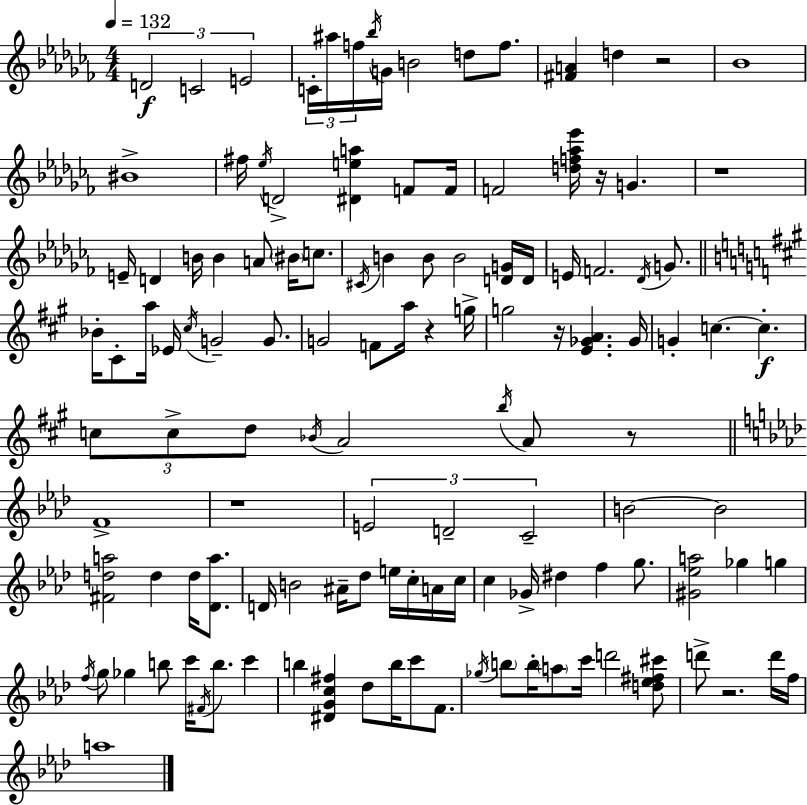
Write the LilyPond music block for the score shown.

{
  \clef treble
  \numericTimeSignature
  \time 4/4
  \key aes \minor
  \tempo 4 = 132
  \tuplet 3/2 { d'2\f c'2 e'2 } | \tuplet 3/2 { c'16-. ais''16 f''16 } \acciaccatura { bes''16 } g'16 b'2 d''8 f''8. | <fis' a'>4 d''4 r2 | bes'1 | \break bis'1-> | fis''16 \acciaccatura { ees''16 } d'2-> <dis' e'' a''>4 f'8 f'16 | f'2 <d'' f'' aes'' ees'''>16 r16 g'4. | r1 | \break e'16-- d'4 b'16 b'4 a'8 \parenthesize bis'16 c''8. | \acciaccatura { cis'16 } b'4 b'8 b'2 <d' g'>16 d'16 | e'16 f'2. \acciaccatura { des'16 } g'8. | \bar "||" \break \key a \major bes'16-. cis'8-. a''16 ees'16 \acciaccatura { cis''16 } g'2-- g'8. | g'2 f'8 a''16 r4 g''16-> | g''2 r16 <e' ges' a'>4. ges'16 | g'4-. c''4.~ c''4.-.\f | \break \tuplet 3/2 { c''8 c''8-> d''8 } \acciaccatura { bes'16 } a'2 \acciaccatura { b''16 } a'8 r8 | \bar "||" \break \key aes \major f'1-> | r1 | \tuplet 3/2 { e'2 d'2-- c'2-- } | b'2~ b'2 | \break <fis' d'' a''>2 d''4 d''16 <des' a''>8. | d'16 b'2 ais'16-- des''8 e''16 c''16-. a'16 c''16 | c''4 ges'16-> dis''4 f''4 g''8. | <gis' ees'' a''>2 ges''4 g''4 | \break \acciaccatura { f''16 } g''8 ges''4 b''8 c'''16 \acciaccatura { fis'16 } b''8. c'''4 | b''4 <dis' g' c'' fis''>4 des''8 b''16 c'''8 f'8. | \acciaccatura { ges''16 } \parenthesize b''8 b''16-. \parenthesize a''8 c'''16 d'''2 <d'' ees'' fis'' cis'''>8 | d'''8-> r2. d'''16 f''16 | \break a''1 | \bar "|."
}